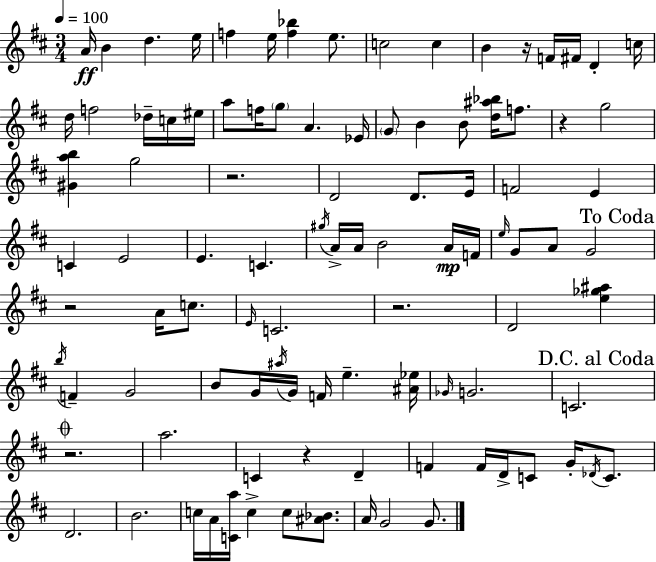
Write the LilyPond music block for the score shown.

{
  \clef treble
  \numericTimeSignature
  \time 3/4
  \key d \major
  \tempo 4 = 100
  a'16\ff b'4 d''4. e''16 | f''4 e''16 <f'' bes''>4 e''8. | c''2 c''4 | b'4 r16 f'16 fis'16 d'4-. c''16 | \break d''16 f''2 des''16-- c''16 eis''16 | a''8 f''16 \parenthesize g''8 a'4. ees'16 | \parenthesize g'8 b'4 b'8 <d'' ais'' bes''>16 f''8. | r4 g''2 | \break <gis' a'' b''>4 g''2 | r2. | d'2 d'8. e'16 | f'2 e'4 | \break c'4 e'2 | e'4. c'4. | \acciaccatura { gis''16 } a'16-> a'16 b'2 a'16\mp f'16 | \grace { e''16 } g'8 a'8 g'2 | \break \once \override Score.RehearsalMark.break-visibility = #begin-of-line-invisible \once \override Score.RehearsalMark.self-alignment-X = #RIGHT \mark "To Coda" r2 a'16 c''8. | \grace { e'16 } c'2. | r2. | d'2 <e'' ges'' ais''>4 | \break \acciaccatura { b''16 } f'4-- g'2 | b'8 g'16 \acciaccatura { ais''16 } g'16 f'16 e''4.-- <ais' ees''>16 | \grace { ges'16 } g'2. | c'2. | \break \once \override Score.RehearsalMark.break-visibility = #begin-of-line-invisible \once \override Score.RehearsalMark.self-alignment-X = #RIGHT \mark "D.C. al Coda" <>^\markup { \musicglyph "scripts.coda" } r2. | a''2. | c'4 r4 d'4-- | f'4 f'16 d'16-> c'8 g'16-. \acciaccatura { des'16 } c'8. | \break d'2. | b'2. | c''16 a'16 <c' a''>16 c''4-> c''8 <ais' bes'>8. | a'16 g'2 g'8. | \break \bar "|."
}